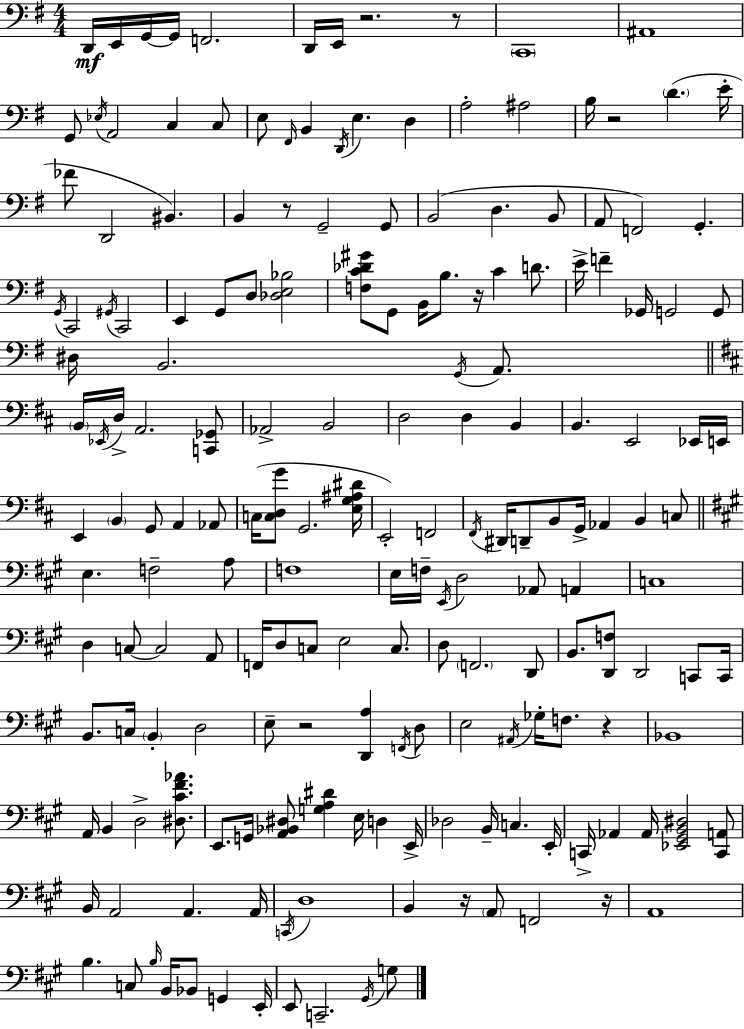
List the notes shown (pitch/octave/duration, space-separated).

D2/s E2/s G2/s G2/s F2/h. D2/s E2/s R/h. R/e C2/w A#2/w G2/e {Eb3/s} A2/h C3/q C3/e E3/e {F#2/s} B2/q {D2/s} E3/q. D3/q A3/h A#3/h B3/s R/h D4/q. E4/s Fb4/e D2/h B#2/q. B2/q R/e G2/h G2/e B2/h D3/q. B2/e A2/e F2/h G2/q. {G2/s} C2/h {G#2/s} C2/h E2/q G2/e D3/e [Db3,E3,Bb3]/h [F3,C4,Db4,G#4]/e G2/e B2/s B3/e. R/s C4/q D4/e. E4/s F4/q Gb2/s G2/h G2/e D#3/s B2/h. {G2/s} A2/e. B2/s {Eb2/s} D3/s A2/h. [C2,Gb2]/e Ab2/h B2/h D3/h D3/q B2/q B2/q. E2/h Eb2/s E2/s E2/q B2/q G2/e A2/q Ab2/e C3/s [C3,D3,G4]/e G2/h. [E3,G3,A#3,D#4]/s E2/h F2/h {F#2/s} D#2/s D2/e B2/e G2/s Ab2/q B2/q C3/e E3/q. F3/h A3/e F3/w E3/s F3/s {E2/s} D3/h Ab2/e A2/q C3/w D3/q C3/e C3/h A2/e F2/s D3/e C3/e E3/h C3/e. D3/e F2/h. D2/e B2/e. [D2,F3]/e D2/h C2/e C2/s B2/e. C3/s B2/q D3/h E3/e R/h [D2,A3]/q {F2/s} D3/e E3/h {A#2/s} Gb3/s F3/e. R/q Bb2/w A2/s B2/q D3/h [D#3,C#4,F#4,Ab4]/e. E2/e. G2/s [A2,Bb2,D#3]/e [G3,A3,D#4]/q E3/s D3/q E2/s Db3/h B2/s C3/q. E2/s C2/s Ab2/q Ab2/s [Eb2,G#2,B2,D#3]/h [C2,A2]/e B2/s A2/h A2/q. A2/s {C2/s} D3/w B2/q R/s A2/e F2/h R/s A2/w B3/q. C3/e {B3/s} B2/s Bb2/e G2/q E2/s E2/e C2/h. {G#2/s} G3/e